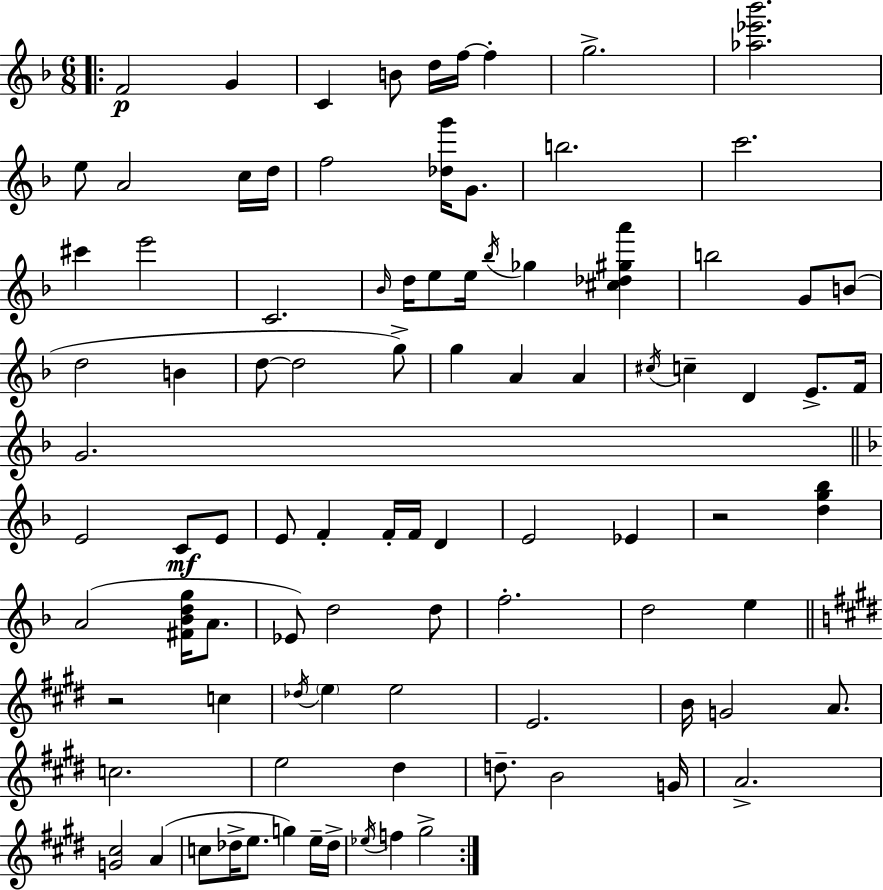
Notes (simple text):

F4/h G4/q C4/q B4/e D5/s F5/s F5/q G5/h. [Ab5,Eb6,Bb6]/h. E5/e A4/h C5/s D5/s F5/h [Db5,G6]/s G4/e. B5/h. C6/h. C#6/q E6/h C4/h. {Bb4/s} D5/s E5/e E5/s {Bb5/s} Gb5/q [C#5,Db5,G#5,A6]/q B5/h G4/e B4/e D5/h B4/q D5/e D5/h G5/e G5/q A4/q A4/q {C#5/s} C5/q D4/q E4/e. F4/s G4/h. E4/h C4/e E4/e E4/e F4/q F4/s F4/s D4/q E4/h Eb4/q R/h [D5,G5,Bb5]/q A4/h [F#4,Bb4,D5,G5]/s A4/e. Eb4/e D5/h D5/e F5/h. D5/h E5/q R/h C5/q {Db5/s} E5/q E5/h E4/h. B4/s G4/h A4/e. C5/h. E5/h D#5/q D5/e. B4/h G4/s A4/h. [G4,C#5]/h A4/q C5/e Db5/s E5/e. G5/q E5/s Db5/s {Eb5/s} F5/q G#5/h